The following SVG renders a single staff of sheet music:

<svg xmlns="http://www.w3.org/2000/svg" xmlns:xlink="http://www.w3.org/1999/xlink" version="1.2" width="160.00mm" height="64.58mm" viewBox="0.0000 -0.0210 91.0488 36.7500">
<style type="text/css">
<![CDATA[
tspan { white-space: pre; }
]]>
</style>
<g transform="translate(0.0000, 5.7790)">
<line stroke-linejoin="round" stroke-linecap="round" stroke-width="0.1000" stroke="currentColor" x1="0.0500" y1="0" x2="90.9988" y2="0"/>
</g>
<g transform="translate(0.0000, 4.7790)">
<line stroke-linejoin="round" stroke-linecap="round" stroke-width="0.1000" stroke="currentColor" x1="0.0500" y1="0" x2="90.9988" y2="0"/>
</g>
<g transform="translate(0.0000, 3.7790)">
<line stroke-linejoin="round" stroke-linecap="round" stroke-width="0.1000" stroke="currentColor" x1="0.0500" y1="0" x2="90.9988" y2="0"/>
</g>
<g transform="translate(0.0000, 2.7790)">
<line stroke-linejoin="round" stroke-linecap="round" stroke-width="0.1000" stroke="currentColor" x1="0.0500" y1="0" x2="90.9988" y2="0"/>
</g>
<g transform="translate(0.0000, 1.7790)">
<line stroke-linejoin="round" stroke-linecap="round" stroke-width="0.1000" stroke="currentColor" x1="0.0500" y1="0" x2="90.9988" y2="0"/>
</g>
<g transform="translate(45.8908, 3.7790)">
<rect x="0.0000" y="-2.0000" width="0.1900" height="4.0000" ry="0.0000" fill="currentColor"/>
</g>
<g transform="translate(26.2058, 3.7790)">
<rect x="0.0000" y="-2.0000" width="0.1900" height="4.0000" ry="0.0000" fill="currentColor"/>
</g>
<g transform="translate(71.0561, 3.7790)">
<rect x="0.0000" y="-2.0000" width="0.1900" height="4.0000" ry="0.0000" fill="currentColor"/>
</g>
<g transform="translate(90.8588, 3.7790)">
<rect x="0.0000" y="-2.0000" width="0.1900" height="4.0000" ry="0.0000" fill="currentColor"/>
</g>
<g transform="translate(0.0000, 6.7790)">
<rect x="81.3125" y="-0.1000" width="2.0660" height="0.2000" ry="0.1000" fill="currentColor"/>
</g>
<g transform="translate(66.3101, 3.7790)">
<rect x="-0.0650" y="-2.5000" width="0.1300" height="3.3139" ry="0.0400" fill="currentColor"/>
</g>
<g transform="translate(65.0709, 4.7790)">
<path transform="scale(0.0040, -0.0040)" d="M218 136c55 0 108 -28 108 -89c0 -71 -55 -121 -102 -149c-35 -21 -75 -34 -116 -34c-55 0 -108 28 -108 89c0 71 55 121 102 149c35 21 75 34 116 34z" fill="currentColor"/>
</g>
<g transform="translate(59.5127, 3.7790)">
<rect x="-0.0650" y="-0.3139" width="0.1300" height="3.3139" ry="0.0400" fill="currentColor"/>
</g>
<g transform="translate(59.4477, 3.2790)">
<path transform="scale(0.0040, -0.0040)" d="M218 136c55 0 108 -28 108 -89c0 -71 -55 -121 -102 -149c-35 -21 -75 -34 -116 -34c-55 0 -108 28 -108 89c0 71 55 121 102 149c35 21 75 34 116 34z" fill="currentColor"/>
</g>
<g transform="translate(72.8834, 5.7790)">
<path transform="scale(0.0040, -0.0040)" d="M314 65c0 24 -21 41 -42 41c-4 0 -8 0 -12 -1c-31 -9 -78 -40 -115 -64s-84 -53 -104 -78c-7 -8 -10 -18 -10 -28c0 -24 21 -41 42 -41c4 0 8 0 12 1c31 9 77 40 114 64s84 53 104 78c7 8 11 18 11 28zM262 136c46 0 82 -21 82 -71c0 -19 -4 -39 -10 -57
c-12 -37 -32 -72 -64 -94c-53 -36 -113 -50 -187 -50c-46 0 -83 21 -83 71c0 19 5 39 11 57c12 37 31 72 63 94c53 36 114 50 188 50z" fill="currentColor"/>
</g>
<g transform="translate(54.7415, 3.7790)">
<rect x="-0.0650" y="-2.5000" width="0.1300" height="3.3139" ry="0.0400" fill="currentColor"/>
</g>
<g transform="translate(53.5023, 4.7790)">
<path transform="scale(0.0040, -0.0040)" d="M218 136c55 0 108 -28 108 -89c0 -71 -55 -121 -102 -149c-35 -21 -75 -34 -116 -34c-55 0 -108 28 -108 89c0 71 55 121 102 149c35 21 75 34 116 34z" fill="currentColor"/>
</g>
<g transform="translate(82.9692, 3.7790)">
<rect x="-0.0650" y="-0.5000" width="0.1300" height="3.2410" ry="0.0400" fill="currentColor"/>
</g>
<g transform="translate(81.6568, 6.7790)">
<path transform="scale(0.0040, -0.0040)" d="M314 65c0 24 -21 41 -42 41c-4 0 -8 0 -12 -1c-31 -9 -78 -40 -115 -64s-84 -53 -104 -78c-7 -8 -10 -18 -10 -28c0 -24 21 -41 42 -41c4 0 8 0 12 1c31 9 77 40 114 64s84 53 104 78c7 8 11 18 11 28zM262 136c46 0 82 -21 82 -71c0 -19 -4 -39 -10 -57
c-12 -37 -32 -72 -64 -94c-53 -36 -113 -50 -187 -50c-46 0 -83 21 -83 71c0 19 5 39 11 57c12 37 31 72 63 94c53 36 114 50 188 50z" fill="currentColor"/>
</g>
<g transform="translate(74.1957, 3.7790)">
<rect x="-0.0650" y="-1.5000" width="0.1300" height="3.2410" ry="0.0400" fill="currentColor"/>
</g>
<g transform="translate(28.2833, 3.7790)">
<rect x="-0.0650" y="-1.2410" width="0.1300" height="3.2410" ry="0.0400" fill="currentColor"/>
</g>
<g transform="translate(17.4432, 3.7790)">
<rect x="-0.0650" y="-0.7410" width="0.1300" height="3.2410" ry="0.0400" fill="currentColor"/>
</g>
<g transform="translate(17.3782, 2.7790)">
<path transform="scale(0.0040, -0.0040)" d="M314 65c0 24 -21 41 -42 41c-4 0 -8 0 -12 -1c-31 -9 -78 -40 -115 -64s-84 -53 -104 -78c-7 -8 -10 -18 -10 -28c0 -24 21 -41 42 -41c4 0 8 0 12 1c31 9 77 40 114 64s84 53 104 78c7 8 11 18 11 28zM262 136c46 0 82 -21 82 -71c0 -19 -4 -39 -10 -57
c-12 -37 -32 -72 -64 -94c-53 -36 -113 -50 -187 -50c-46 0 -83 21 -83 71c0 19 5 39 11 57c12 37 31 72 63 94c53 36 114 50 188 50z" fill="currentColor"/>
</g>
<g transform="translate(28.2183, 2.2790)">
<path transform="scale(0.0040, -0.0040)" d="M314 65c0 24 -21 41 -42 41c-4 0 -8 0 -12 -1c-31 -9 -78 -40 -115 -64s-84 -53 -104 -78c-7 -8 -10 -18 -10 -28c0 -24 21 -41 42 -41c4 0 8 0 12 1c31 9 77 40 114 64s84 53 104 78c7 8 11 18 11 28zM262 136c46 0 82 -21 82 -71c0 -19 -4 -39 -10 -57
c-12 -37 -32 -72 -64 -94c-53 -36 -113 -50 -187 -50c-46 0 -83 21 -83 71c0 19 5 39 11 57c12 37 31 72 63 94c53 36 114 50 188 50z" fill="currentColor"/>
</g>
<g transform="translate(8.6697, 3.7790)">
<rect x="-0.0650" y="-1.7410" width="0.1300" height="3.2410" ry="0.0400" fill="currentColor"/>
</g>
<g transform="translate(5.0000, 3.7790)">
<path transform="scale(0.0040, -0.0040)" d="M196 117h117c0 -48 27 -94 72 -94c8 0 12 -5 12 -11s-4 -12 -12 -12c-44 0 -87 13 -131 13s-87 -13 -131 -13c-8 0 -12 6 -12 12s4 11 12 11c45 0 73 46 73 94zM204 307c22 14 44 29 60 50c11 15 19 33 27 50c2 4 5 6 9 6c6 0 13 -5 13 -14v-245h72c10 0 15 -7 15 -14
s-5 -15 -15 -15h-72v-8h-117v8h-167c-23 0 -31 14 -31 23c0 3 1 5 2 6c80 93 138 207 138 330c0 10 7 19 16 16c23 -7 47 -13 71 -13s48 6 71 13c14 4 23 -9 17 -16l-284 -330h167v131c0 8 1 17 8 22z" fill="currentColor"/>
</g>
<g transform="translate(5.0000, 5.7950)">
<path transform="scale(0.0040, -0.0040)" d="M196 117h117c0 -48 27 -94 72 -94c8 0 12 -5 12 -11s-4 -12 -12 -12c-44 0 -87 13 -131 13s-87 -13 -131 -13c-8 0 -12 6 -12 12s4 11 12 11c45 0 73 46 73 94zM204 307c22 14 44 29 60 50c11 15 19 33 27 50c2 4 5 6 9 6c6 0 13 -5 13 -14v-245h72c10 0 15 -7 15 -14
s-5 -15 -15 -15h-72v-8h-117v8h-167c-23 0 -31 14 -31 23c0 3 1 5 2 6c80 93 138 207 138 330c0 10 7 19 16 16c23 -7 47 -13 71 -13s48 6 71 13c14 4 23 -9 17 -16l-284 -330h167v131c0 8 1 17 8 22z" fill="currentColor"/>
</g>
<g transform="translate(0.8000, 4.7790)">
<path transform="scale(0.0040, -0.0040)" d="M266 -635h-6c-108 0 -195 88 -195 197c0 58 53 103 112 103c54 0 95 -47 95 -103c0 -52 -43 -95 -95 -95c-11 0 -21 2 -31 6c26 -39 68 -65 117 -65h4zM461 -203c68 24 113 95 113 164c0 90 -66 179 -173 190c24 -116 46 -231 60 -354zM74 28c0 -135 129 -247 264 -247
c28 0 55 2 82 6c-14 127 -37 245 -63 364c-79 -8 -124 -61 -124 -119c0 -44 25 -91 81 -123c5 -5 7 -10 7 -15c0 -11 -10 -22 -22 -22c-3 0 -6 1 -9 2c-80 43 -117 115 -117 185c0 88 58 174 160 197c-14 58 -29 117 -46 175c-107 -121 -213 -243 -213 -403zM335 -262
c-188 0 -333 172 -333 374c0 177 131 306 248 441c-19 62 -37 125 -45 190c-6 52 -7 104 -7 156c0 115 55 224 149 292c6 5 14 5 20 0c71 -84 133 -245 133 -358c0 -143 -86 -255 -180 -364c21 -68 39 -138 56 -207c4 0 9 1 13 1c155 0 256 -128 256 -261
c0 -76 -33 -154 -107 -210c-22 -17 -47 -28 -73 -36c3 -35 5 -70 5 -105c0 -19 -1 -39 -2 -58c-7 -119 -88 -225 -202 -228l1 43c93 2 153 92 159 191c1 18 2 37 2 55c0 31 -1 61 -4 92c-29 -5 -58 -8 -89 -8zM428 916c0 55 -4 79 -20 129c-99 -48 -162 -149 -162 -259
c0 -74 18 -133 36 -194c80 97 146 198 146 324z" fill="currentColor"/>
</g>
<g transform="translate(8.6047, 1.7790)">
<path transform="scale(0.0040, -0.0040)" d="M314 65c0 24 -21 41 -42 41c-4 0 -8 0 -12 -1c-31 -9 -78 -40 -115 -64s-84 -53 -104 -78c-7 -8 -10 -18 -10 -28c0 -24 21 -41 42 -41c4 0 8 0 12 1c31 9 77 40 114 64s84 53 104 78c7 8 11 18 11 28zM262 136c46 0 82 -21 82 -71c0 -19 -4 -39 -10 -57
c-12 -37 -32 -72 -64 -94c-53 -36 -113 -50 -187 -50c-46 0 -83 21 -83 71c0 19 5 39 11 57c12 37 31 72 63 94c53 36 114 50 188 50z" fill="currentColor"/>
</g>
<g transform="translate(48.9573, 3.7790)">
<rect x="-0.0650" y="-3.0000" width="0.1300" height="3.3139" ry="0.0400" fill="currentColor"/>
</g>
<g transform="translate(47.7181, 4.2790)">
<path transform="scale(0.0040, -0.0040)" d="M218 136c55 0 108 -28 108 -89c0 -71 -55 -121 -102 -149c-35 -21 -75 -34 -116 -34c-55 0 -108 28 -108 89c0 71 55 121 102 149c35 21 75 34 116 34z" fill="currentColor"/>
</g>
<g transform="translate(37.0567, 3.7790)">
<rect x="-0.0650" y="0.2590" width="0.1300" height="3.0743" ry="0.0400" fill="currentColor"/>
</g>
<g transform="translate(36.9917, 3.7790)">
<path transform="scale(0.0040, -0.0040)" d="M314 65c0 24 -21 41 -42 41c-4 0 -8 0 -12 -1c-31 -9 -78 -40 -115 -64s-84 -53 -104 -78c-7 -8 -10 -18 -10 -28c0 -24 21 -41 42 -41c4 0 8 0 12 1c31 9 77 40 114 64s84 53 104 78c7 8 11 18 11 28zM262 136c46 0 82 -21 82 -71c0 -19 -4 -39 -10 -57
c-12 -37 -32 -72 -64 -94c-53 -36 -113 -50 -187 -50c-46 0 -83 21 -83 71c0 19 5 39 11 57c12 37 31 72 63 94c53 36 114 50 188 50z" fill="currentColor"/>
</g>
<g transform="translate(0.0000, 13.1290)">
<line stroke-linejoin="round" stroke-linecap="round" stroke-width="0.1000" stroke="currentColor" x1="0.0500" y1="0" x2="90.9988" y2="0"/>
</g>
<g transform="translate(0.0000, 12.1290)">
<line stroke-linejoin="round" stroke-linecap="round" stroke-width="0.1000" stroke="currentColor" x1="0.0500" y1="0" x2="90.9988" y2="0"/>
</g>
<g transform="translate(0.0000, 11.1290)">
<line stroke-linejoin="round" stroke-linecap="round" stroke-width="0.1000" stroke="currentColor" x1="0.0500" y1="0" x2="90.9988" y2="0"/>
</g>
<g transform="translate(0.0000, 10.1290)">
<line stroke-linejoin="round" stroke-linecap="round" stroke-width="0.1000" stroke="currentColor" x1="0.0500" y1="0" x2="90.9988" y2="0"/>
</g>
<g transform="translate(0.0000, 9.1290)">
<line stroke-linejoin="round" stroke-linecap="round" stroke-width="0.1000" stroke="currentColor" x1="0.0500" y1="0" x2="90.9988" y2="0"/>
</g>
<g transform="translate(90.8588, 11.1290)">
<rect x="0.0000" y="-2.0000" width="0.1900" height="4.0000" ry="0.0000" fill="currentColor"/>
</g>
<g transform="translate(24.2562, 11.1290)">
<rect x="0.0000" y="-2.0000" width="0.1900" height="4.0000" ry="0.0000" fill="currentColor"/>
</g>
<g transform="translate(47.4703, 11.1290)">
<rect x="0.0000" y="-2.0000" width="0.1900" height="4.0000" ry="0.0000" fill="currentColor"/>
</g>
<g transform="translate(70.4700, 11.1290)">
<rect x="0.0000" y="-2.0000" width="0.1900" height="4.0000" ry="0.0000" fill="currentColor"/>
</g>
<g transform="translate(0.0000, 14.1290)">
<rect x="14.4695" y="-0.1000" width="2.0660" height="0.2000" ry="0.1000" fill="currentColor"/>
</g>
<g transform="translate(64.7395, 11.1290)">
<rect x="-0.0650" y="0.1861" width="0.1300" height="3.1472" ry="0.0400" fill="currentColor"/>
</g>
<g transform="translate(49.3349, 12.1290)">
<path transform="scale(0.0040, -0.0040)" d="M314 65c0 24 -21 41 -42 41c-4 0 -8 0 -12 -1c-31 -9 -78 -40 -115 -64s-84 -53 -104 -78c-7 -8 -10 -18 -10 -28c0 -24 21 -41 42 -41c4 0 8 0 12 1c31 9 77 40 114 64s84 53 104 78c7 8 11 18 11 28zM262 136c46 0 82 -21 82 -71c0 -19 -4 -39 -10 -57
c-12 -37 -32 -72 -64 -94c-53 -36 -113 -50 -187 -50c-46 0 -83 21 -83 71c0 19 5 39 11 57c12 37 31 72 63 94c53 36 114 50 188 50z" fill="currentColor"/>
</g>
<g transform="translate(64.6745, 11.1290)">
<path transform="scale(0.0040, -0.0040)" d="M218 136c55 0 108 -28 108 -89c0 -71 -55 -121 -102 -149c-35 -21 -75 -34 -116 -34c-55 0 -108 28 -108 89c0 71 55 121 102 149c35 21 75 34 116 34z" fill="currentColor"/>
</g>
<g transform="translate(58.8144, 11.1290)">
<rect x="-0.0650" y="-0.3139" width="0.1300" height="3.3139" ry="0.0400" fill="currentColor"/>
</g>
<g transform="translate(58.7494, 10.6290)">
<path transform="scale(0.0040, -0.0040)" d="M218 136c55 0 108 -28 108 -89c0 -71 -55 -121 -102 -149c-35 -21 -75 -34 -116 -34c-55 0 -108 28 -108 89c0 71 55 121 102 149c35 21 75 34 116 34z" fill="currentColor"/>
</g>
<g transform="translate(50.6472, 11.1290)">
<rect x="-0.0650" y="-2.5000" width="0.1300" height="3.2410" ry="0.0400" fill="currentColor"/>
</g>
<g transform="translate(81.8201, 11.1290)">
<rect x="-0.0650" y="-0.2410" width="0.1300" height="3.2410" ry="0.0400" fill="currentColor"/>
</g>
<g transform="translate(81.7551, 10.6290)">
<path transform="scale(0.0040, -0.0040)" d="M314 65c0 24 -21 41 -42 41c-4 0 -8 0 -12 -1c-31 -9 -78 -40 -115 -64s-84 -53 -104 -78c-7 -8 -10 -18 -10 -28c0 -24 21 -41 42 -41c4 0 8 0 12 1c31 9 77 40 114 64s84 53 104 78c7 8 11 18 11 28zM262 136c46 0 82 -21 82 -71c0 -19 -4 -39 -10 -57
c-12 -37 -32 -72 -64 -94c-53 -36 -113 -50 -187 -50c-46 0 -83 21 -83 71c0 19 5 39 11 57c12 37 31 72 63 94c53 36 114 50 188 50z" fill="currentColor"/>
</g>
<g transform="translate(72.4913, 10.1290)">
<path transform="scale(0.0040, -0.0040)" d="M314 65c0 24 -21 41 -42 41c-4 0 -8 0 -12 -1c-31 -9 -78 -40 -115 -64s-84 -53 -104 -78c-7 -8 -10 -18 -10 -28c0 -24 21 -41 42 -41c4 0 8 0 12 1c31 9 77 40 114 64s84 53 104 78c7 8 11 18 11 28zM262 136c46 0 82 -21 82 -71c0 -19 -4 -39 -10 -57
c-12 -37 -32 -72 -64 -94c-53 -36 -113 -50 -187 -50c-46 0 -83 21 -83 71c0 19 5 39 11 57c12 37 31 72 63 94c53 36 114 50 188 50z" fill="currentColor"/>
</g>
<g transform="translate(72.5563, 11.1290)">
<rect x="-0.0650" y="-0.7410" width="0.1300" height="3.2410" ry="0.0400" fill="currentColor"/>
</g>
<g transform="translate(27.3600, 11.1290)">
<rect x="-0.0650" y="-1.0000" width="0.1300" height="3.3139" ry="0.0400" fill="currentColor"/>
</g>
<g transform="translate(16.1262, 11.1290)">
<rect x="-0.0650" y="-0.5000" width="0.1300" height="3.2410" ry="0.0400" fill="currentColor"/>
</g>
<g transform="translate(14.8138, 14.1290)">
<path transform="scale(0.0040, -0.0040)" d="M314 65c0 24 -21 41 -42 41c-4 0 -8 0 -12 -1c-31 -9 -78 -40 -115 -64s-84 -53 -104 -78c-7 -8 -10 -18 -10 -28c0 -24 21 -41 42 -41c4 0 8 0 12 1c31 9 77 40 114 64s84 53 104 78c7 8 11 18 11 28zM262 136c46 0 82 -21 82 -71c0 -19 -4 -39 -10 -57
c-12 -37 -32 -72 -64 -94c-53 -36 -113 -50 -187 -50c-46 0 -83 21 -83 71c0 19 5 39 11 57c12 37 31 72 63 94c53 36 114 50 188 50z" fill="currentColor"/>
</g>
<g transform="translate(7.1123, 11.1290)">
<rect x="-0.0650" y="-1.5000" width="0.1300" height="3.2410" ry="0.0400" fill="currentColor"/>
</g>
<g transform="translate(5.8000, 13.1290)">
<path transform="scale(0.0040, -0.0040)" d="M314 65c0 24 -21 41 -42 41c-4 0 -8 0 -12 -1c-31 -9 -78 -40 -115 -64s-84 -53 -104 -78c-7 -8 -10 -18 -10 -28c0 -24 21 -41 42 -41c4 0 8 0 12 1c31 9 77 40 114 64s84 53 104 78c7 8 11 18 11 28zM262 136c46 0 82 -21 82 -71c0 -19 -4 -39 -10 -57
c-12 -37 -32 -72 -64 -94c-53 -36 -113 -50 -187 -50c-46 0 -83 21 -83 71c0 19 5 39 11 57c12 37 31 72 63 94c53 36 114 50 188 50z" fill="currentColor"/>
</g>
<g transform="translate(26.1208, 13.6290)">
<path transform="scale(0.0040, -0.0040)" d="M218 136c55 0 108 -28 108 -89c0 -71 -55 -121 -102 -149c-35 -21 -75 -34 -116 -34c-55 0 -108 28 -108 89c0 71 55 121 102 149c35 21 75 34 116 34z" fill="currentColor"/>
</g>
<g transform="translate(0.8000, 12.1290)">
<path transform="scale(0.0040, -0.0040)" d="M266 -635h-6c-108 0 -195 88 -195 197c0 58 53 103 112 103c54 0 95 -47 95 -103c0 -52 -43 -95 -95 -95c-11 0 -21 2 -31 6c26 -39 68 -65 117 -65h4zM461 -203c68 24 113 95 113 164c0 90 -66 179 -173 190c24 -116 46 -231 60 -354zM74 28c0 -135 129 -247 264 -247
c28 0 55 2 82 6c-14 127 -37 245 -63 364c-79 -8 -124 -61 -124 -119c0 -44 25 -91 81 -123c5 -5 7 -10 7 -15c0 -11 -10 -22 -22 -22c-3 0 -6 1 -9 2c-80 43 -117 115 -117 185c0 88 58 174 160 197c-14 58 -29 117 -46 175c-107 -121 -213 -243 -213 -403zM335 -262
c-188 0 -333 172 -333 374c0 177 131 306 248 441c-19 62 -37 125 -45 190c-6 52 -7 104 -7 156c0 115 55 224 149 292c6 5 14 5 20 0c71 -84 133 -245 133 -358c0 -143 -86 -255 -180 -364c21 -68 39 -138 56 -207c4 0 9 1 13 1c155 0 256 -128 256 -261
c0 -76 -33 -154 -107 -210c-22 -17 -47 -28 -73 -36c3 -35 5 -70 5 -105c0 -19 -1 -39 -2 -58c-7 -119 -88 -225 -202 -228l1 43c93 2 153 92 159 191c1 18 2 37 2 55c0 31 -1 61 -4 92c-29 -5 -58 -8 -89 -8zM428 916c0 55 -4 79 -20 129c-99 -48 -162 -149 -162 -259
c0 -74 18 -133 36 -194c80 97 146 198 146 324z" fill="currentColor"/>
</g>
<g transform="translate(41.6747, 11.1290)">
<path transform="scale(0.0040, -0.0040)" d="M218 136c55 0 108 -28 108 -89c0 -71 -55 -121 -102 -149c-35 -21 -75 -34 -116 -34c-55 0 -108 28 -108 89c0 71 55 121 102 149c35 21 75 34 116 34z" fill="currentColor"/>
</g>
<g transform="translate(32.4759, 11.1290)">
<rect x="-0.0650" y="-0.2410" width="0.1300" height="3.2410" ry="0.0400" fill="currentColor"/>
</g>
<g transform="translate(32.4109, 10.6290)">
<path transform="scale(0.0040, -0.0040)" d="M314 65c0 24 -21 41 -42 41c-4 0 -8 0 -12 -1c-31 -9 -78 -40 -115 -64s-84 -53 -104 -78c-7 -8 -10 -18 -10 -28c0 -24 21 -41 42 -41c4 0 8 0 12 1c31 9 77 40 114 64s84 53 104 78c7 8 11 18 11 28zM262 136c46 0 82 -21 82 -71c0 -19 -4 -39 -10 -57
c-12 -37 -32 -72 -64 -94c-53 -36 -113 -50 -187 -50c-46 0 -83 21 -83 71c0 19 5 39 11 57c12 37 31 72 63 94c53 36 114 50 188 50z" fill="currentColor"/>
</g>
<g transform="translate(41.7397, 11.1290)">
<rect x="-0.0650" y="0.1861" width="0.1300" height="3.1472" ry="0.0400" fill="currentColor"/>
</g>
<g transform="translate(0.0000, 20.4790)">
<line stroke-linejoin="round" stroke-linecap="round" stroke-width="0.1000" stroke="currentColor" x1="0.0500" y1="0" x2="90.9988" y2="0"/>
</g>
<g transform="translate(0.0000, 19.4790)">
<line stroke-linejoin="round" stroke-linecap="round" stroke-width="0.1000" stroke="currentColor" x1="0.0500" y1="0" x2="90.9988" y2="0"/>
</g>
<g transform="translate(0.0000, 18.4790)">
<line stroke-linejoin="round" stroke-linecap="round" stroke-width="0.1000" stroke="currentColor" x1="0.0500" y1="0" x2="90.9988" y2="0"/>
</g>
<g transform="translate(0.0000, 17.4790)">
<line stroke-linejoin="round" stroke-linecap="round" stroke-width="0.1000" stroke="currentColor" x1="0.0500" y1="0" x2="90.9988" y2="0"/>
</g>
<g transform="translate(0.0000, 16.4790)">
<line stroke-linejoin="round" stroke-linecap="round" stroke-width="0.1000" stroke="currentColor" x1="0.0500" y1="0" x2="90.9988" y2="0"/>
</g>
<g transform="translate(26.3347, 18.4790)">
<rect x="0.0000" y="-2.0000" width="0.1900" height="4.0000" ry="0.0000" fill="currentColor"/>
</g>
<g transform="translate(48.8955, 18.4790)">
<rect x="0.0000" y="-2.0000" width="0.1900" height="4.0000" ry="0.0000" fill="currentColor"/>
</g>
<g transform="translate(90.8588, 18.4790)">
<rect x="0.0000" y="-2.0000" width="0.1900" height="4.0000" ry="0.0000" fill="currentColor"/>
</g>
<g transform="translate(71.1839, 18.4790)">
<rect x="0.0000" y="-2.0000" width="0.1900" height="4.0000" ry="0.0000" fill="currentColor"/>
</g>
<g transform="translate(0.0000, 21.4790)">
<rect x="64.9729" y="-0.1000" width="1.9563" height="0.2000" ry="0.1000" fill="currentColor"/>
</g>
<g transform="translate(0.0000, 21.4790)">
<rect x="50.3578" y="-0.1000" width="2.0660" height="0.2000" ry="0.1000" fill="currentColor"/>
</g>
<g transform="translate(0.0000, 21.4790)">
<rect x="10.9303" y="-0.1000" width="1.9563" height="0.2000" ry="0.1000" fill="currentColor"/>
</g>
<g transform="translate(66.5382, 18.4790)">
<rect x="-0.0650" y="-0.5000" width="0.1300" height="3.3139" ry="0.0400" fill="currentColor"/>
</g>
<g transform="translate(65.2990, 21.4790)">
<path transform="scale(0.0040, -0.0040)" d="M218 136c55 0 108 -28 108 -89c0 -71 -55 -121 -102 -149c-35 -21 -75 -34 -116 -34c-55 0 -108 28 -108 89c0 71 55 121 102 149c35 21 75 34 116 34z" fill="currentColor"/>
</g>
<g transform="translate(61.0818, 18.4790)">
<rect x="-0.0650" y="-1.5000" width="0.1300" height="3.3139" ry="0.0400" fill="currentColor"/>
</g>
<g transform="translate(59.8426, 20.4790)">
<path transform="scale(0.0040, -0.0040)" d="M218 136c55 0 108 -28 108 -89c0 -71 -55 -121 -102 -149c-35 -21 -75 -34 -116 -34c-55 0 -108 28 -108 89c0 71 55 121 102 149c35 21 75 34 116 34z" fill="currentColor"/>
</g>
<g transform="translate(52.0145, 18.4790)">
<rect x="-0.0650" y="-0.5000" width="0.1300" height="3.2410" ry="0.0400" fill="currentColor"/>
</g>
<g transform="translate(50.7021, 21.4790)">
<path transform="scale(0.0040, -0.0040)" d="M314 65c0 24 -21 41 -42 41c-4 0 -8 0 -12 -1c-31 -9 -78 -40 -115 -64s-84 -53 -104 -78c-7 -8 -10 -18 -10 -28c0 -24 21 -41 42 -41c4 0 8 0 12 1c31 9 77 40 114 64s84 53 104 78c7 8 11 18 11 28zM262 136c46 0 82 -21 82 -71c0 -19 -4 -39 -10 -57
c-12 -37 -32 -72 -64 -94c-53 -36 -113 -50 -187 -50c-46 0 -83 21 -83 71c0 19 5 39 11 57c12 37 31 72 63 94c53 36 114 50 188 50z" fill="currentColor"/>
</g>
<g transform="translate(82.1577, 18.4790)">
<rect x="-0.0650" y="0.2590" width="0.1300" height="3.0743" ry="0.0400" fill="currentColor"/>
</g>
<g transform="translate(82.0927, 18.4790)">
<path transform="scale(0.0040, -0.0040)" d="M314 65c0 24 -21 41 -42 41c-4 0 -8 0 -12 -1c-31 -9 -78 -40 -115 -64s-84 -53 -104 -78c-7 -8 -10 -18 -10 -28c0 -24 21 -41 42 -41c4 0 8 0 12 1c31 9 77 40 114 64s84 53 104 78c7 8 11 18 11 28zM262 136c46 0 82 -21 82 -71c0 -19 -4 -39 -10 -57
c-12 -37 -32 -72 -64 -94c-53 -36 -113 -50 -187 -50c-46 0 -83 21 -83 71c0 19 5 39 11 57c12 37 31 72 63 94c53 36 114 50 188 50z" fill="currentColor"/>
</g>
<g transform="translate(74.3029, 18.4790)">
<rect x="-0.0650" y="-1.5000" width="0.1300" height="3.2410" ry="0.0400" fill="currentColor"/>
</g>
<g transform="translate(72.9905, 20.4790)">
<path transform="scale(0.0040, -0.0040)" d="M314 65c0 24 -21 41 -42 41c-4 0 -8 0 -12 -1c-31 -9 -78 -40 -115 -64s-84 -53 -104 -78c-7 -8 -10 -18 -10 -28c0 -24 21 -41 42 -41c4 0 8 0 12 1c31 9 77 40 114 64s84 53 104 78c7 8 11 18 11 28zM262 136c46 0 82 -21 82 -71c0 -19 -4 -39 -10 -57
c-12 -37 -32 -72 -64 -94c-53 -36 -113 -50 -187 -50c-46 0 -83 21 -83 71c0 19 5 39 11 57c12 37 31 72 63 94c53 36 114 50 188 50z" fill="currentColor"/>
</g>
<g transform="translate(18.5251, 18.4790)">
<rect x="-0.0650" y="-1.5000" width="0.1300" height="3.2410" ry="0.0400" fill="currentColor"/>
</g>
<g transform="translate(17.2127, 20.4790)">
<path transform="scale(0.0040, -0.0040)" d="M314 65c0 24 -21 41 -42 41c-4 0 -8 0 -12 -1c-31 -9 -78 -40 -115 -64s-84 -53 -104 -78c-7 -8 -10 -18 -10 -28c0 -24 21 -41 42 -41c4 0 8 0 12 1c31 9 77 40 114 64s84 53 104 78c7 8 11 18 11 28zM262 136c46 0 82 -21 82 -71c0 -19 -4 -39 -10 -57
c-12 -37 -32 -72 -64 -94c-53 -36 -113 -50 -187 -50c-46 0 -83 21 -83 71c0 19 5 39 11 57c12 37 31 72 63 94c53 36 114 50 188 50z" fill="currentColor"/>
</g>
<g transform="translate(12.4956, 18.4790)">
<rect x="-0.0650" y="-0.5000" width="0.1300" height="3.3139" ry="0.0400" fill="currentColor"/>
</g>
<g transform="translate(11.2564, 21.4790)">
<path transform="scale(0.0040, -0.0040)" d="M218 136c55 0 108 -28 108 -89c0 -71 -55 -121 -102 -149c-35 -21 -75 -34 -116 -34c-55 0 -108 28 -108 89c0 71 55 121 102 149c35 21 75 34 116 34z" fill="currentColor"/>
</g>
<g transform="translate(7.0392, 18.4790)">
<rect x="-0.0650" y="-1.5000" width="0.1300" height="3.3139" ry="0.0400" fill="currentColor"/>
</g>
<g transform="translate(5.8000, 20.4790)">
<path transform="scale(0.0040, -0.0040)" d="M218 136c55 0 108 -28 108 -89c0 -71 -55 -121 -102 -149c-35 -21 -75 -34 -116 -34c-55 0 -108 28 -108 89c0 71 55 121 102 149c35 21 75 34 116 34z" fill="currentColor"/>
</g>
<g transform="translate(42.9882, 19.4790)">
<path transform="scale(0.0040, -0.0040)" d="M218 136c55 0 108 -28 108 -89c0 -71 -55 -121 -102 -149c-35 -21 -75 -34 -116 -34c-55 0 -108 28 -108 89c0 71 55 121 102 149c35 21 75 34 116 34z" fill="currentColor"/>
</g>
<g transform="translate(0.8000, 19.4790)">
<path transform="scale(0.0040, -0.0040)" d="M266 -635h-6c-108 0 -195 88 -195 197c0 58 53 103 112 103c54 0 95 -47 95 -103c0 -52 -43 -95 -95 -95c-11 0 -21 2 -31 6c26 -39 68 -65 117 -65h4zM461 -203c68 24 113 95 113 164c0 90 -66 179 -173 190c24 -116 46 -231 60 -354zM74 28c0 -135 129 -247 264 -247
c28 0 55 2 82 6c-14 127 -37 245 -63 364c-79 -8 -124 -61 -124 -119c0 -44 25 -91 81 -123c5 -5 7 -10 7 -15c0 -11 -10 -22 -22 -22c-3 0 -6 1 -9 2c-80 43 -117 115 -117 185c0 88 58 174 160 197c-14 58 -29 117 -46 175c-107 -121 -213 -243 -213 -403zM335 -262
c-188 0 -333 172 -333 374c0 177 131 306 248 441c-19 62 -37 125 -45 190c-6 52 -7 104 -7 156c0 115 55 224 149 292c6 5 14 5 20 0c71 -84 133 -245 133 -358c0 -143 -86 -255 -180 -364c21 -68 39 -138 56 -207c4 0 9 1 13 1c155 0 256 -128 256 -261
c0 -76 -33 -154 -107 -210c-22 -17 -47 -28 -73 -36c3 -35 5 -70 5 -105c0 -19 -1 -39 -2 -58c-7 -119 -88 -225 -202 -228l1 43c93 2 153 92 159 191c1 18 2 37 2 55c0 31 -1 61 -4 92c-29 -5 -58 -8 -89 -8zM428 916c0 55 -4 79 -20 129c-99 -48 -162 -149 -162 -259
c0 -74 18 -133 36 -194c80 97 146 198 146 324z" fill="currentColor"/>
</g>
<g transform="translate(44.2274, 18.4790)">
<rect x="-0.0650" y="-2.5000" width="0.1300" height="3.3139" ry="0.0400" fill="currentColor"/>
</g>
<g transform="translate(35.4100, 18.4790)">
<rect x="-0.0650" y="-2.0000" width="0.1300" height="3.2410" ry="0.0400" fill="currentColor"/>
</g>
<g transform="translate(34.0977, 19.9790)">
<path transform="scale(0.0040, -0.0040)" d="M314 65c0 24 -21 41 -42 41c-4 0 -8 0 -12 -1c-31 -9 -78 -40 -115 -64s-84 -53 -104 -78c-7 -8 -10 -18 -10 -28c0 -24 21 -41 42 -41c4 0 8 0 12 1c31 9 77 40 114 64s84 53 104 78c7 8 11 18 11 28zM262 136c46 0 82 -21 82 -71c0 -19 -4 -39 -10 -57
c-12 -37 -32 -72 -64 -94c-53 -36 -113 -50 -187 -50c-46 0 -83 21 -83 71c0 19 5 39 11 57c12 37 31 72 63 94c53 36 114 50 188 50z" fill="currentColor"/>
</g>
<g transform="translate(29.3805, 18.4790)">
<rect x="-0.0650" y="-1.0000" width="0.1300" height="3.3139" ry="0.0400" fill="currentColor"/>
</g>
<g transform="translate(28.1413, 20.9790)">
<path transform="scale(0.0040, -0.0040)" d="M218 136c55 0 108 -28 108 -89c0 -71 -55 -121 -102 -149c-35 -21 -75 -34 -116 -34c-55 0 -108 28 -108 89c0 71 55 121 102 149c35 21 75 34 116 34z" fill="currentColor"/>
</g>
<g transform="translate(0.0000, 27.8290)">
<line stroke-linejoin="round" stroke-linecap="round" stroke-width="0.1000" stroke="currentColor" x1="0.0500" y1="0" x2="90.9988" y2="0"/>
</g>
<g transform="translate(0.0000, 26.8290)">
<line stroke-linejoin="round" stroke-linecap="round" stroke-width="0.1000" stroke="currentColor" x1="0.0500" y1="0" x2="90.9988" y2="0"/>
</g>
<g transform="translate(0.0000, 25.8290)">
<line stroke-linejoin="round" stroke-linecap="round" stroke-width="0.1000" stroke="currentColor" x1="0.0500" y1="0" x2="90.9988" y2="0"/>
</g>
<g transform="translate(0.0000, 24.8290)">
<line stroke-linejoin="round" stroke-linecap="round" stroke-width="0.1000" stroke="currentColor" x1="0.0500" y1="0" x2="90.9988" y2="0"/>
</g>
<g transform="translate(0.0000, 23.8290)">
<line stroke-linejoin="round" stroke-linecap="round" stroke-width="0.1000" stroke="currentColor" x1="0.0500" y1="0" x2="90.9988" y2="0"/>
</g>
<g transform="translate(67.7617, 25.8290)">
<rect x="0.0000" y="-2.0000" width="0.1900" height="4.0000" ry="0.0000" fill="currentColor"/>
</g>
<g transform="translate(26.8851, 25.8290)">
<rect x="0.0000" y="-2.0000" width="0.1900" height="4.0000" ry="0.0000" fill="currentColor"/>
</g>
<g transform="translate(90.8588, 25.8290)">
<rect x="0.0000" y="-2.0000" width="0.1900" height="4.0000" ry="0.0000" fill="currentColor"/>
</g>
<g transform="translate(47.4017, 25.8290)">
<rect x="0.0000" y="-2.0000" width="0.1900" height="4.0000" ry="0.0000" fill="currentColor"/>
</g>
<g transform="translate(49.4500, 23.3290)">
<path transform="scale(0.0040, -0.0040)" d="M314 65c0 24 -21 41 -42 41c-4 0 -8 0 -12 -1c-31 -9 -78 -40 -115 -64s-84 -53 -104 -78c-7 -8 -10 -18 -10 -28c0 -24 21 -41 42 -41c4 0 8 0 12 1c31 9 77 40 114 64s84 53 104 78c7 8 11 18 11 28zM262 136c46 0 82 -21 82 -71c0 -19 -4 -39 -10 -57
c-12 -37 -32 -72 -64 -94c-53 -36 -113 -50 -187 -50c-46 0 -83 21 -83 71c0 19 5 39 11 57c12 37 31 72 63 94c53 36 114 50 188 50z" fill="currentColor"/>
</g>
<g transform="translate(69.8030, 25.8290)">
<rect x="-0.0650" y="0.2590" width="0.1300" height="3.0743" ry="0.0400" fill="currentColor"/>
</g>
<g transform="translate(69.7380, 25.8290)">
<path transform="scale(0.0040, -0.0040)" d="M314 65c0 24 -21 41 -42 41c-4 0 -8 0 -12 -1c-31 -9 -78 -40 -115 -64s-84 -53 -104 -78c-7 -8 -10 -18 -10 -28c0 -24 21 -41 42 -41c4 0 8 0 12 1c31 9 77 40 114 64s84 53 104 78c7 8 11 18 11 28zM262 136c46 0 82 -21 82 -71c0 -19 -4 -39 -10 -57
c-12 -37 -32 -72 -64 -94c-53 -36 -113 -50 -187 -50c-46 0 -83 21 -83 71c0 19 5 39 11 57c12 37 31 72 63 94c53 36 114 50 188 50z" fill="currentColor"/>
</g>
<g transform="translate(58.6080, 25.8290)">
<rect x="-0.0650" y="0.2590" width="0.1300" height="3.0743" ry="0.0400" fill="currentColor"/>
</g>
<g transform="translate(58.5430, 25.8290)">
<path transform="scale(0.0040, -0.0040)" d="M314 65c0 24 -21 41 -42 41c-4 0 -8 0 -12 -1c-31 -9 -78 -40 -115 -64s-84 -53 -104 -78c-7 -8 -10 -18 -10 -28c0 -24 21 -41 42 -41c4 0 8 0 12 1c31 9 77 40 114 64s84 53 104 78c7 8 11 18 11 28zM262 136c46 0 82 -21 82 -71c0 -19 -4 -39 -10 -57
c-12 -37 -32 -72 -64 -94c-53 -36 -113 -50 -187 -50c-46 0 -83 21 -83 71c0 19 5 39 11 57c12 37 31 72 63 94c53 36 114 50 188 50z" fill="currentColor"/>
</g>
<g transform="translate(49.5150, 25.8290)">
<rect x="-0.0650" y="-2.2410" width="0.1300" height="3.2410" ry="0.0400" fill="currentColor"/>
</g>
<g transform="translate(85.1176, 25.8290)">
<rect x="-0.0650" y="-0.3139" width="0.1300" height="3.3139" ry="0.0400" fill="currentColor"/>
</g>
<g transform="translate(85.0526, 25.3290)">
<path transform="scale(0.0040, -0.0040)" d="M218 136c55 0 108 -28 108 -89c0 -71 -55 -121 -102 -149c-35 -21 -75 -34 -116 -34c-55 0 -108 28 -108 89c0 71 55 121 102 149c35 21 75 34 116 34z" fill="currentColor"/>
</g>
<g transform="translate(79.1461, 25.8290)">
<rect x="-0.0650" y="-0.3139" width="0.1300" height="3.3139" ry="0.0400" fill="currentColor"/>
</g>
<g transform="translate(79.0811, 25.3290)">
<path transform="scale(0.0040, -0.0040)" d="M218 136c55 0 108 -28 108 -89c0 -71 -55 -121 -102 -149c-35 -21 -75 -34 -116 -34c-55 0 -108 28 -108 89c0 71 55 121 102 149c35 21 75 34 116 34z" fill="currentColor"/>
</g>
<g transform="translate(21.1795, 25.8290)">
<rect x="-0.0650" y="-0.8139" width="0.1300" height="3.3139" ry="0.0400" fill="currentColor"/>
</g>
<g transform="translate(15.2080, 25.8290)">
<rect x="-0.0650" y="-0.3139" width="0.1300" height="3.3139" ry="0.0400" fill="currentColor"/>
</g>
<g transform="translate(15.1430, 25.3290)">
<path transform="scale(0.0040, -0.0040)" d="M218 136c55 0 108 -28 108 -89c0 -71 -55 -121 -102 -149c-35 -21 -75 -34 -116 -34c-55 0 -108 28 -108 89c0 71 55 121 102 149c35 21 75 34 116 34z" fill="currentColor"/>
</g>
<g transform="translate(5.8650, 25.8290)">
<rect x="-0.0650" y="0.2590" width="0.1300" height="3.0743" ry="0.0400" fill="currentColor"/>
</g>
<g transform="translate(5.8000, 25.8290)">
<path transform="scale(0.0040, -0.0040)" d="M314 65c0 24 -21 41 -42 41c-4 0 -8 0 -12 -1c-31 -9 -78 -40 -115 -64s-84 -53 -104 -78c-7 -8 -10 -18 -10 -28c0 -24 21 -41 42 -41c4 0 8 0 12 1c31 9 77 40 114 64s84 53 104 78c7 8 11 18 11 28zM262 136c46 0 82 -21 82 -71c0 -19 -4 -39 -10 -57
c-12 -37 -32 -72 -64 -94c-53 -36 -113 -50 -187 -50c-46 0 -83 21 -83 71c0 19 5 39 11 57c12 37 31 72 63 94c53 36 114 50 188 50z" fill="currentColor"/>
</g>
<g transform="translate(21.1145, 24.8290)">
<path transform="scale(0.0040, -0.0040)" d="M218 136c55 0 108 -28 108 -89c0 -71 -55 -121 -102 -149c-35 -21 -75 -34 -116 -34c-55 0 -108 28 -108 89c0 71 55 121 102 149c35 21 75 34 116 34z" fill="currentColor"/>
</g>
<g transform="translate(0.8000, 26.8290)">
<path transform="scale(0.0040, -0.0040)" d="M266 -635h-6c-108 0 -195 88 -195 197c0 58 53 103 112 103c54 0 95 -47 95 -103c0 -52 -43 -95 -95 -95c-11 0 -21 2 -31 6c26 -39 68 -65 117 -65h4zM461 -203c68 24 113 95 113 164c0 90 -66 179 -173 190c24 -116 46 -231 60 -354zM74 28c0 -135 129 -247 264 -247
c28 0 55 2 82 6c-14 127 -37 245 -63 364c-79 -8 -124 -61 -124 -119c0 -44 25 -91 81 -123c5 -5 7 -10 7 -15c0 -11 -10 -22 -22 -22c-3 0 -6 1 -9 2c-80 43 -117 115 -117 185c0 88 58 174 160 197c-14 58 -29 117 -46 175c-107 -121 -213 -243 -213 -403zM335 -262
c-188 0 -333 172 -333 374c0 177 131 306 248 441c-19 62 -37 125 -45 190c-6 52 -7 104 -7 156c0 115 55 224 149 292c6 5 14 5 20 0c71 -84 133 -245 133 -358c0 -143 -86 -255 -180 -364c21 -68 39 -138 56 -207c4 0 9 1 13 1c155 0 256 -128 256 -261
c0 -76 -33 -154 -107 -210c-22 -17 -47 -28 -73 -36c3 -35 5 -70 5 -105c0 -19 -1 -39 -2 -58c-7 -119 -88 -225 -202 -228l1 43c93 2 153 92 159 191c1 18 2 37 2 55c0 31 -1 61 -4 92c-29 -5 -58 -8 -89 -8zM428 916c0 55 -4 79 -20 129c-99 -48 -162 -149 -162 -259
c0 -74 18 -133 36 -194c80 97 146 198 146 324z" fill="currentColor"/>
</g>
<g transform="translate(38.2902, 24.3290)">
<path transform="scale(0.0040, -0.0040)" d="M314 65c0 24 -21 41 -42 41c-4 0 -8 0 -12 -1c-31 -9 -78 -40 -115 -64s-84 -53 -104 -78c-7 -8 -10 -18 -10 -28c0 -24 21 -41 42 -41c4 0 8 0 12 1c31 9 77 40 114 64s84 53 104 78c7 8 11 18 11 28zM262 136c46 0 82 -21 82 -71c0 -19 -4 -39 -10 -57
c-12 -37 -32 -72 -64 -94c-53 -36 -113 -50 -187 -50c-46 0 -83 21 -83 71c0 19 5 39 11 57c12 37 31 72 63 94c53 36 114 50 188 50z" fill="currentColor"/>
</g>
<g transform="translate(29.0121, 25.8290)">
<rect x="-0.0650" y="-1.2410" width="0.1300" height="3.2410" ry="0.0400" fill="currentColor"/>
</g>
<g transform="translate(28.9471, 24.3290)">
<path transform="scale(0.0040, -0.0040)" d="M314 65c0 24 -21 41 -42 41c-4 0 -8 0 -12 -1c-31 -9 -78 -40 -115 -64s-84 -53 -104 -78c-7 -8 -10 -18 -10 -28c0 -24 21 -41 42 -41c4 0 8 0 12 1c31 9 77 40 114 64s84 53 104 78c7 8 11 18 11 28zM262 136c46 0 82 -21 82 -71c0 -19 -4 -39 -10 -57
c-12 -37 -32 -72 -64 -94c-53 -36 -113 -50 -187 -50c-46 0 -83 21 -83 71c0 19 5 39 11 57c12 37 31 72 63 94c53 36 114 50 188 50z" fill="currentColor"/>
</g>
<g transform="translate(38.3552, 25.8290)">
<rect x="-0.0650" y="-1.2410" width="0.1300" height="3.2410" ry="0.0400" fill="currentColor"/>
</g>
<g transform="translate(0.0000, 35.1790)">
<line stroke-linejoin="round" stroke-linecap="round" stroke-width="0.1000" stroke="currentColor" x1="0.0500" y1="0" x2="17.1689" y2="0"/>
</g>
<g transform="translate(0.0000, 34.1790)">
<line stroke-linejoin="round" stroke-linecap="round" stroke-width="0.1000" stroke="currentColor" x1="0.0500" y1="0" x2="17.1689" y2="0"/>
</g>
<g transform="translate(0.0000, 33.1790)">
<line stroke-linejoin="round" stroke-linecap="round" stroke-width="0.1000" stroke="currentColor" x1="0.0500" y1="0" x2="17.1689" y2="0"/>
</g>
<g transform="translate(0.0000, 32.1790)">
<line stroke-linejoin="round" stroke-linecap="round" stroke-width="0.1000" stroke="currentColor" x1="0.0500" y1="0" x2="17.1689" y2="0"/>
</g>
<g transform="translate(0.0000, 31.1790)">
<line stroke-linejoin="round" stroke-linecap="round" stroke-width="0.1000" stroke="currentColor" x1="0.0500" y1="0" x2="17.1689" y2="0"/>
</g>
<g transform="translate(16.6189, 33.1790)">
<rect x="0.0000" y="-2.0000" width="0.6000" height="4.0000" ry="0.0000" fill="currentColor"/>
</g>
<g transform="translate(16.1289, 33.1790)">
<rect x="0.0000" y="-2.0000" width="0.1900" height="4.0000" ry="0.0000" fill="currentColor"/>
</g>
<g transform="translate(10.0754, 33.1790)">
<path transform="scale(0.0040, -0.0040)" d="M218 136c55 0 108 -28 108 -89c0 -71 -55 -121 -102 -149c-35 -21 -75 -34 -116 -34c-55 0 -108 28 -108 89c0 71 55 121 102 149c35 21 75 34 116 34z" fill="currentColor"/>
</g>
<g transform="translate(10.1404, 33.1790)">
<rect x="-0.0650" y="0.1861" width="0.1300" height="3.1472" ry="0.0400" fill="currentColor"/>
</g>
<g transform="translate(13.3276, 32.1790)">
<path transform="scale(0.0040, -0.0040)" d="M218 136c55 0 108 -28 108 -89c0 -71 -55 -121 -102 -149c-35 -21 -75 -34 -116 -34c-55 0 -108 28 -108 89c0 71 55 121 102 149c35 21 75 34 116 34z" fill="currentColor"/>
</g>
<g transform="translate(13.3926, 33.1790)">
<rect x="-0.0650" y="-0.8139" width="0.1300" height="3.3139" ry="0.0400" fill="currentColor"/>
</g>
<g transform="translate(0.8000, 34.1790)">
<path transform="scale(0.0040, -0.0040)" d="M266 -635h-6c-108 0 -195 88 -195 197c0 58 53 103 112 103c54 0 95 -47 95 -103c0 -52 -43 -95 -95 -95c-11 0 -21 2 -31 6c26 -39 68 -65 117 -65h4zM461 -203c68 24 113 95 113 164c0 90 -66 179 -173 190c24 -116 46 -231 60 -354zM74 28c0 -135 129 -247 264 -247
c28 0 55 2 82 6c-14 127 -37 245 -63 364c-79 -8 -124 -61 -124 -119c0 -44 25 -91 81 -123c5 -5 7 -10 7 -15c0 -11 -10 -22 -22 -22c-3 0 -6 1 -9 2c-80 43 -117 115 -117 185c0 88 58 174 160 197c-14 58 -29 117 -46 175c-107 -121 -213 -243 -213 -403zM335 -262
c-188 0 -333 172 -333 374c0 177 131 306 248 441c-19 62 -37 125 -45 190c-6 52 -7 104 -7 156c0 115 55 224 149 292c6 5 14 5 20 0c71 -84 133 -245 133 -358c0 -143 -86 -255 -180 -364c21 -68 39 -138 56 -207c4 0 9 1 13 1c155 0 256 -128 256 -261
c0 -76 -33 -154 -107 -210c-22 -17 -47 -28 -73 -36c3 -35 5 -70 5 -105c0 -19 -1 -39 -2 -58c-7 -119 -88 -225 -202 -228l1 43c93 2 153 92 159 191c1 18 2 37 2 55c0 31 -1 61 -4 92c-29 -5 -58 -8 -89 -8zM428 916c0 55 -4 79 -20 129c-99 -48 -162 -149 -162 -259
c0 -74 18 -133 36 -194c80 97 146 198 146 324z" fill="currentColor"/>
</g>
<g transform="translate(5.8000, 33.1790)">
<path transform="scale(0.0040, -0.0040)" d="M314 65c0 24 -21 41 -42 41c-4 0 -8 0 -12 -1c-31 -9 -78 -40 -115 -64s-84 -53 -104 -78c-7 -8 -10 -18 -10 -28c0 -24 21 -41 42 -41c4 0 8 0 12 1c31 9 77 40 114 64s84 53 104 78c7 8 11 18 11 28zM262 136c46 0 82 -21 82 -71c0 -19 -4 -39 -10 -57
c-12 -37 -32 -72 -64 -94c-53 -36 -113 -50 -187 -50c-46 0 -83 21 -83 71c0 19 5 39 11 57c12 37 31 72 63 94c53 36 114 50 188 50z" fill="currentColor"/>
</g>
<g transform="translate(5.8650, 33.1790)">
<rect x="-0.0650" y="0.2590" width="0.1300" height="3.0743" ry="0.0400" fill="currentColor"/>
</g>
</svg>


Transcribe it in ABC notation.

X:1
T:
M:4/4
L:1/8
K:C
f4 d4 | e4 B4 | A2 G2 c2 G2 | E4 C4 |
E4 C4 | D2 c4 B2 | G4 c2 B2 | d4 c4 |
E2 C2 E4 | D2 F4 G2 | C4 E2 C2 | E4 B4 |
B4 c2 d2 | e4 e4 | g4 B4 | B4 c2 c2 |
B4 B2 d2 |]